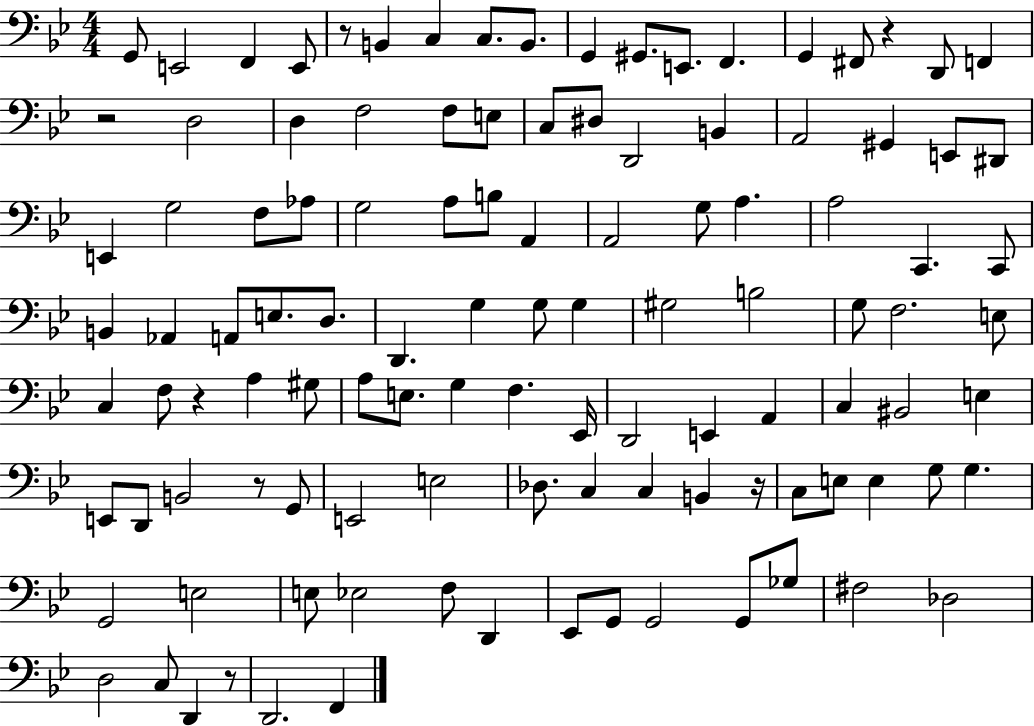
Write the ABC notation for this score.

X:1
T:
M:4/4
L:1/8
K:Bb clef=bass
G,, =E,,4 F,,2 =E,, | z =B,,2 C,2 C,3/2 =B,,3/2 | G,,2 ^G,,3/2 =E,,3/2 F,,3 | G,,2 ^F,, z2 D,, =F,,2 |
z4 D,4 | D,2 F,4 F, =E, | C, ^D, =D,,4 =B,,2 | A,,4 ^G,,2 =E,, ^D,, |
=E,,2 G,4 F, _A, | G,4 A, =B, A,,2 | A,,4 G, A,3 | A,4 C,,3 C,, |
=B,,2 _A,,2 =A,, =E,3/2 D,3/2 | D,,3 G,2 G, G,2 | ^G,4 =B,4 | G, F,6 =E, |
C,2 F, z2 A,2 ^G, | A, =E,3/2 G,2 F,3 _E,,/2 | D,,4 =E,,2 A,,2 | C,2 ^B,,4 =E,2 |
=E,, D,, =B,,4 z G,, | =E,,4 =E,4 | _D,3/2 C,2 C,2 =B,,2 z/2 | C, =E, =E,2 G, G,3 |
G,,4 =E,4 | =E, _E,4 F, D,,2 | E,, G,, G,,4 G,, _G, | ^F,4 _D,4 |
D,4 C, D,,2 z | D,,6 F,,2 |]